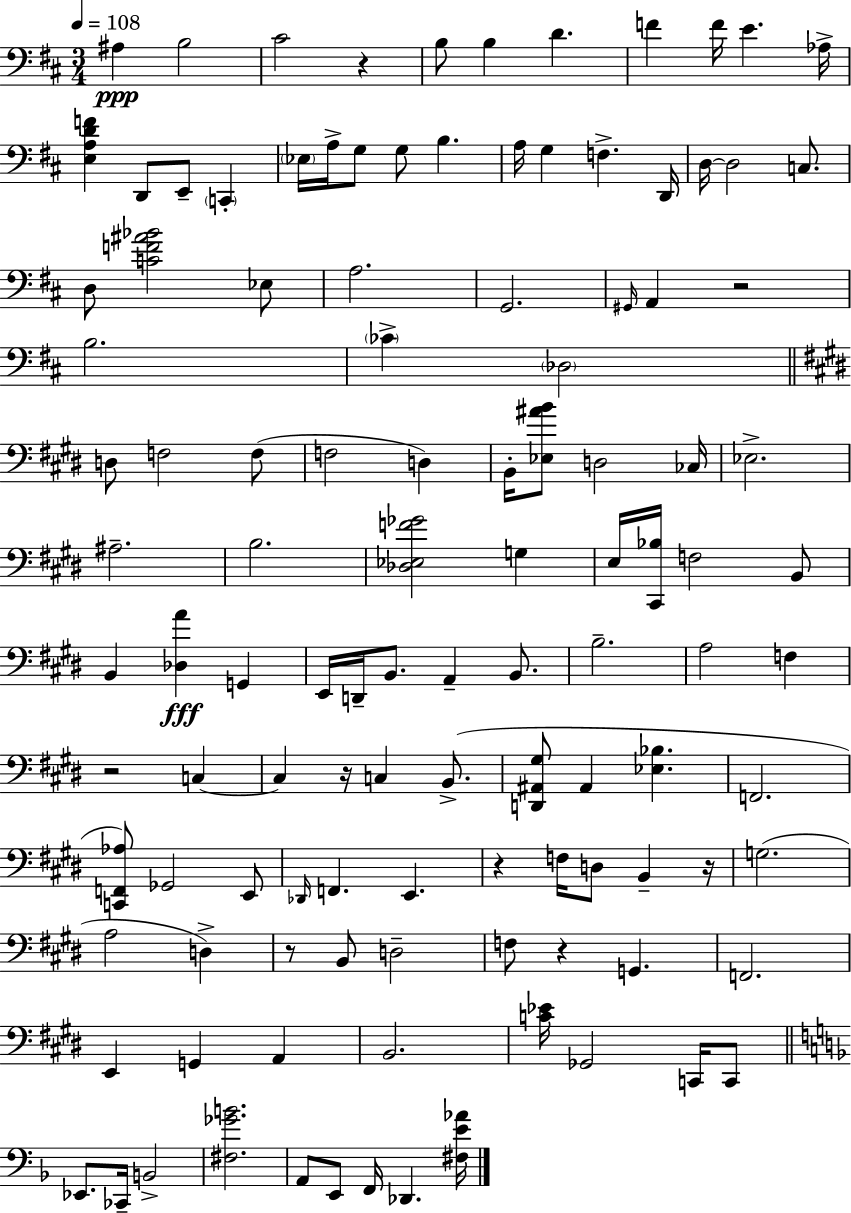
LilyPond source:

{
  \clef bass
  \numericTimeSignature
  \time 3/4
  \key d \major
  \tempo 4 = 108
  ais4\ppp b2 | cis'2 r4 | b8 b4 d'4. | f'4 f'16 e'4. aes16-> | \break <e a d' f'>4 d,8 e,8-- \parenthesize c,4-. | \parenthesize ees16 a16-> g8 g8 b4. | a16 g4 f4.-> d,16 | d16~ d2 c8. | \break d8 <c' f' ais' bes'>2 ees8 | a2. | g,2. | \grace { gis,16 } a,4 r2 | \break b2. | \parenthesize ces'4-> \parenthesize des2 | \bar "||" \break \key e \major d8 f2 f8( | f2 d4) | b,16-. <ees ais' b'>8 d2 ces16 | ees2.-> | \break ais2.-- | b2. | <des ees f' ges'>2 g4 | e16 <cis, bes>16 f2 b,8 | \break b,4 <des a'>4\fff g,4 | e,16 d,16-- b,8. a,4-- b,8. | b2.-- | a2 f4 | \break r2 c4~ | c4 r16 c4 b,8.->( | <d, ais, gis>8 ais,4 <ees bes>4. | f,2. | \break <c, f, aes>8) ges,2 e,8 | \grace { des,16 } f,4. e,4. | r4 f16 d8 b,4-- r16 | g2.( | \break a2 d4->) | r8 b,8 d2-- | f8 r4 g,4. | f,2. | \break e,4 g,4 a,4 | b,2. | <c' ees'>16 ges,2 c,16 c,8 | \bar "||" \break \key f \major ees,8. ces,16-- b,2-> | <fis ges' b'>2. | a,8 e,8 f,16 des,4. <fis e' aes'>16 | \bar "|."
}